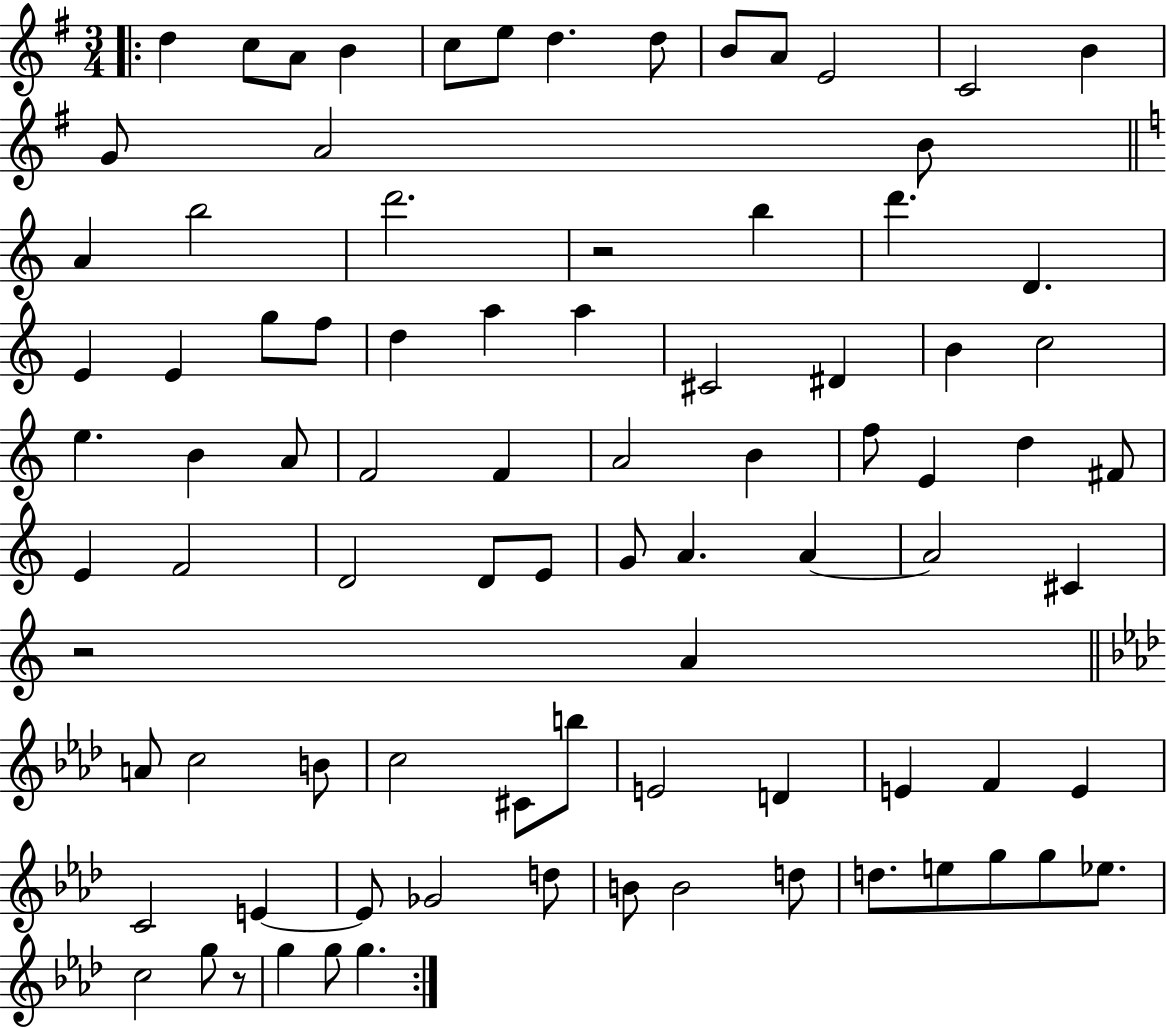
X:1
T:
M:3/4
L:1/8
K:G
|: d2 c A B2 | c e d3 d | B A E4 | C4 B2 |
G A4 B ||
K:Am
A2 b4 | d'6 | z4 b2 | d'3 D3 |
E2 E2 g f | d2 a2 a2 | ^C4 ^D2 | B2 c4 |
e3 B2 A | F4 F2 | A4 B2 | f E2 d2 ^F |
E2 F4 | D4 D E | G A3 A2- | A4 ^C2 |
z4 A2 ||
K:Fm
=A c4 =B | c4 ^C =b | =E4 =D2 | =E2 F2 =E2 |
C4 =E2- | =E _G4 =d | =B =B4 =d | =d3/2 =e g g _e3/2 |
c4 g z | g2 g g3 :|